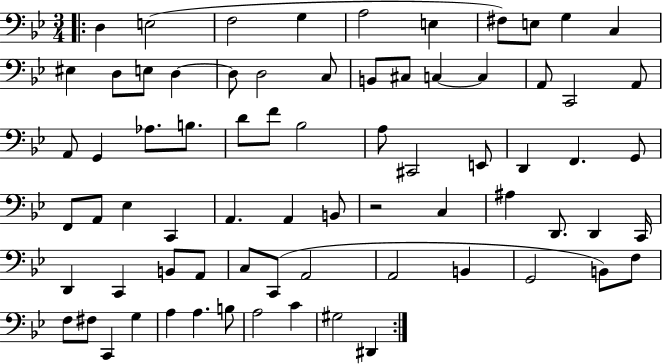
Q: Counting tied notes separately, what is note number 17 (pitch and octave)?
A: C3